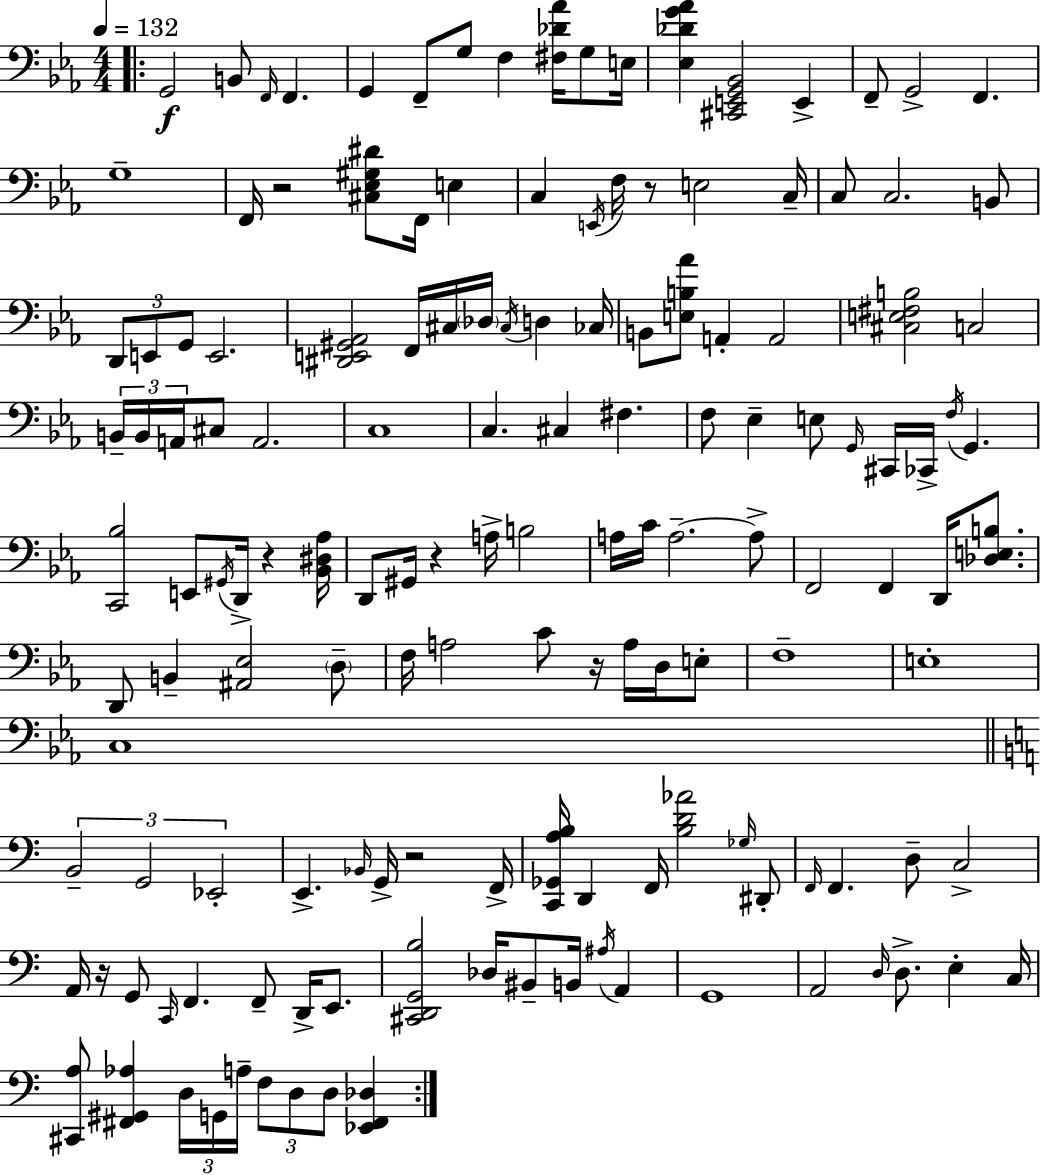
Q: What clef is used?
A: bass